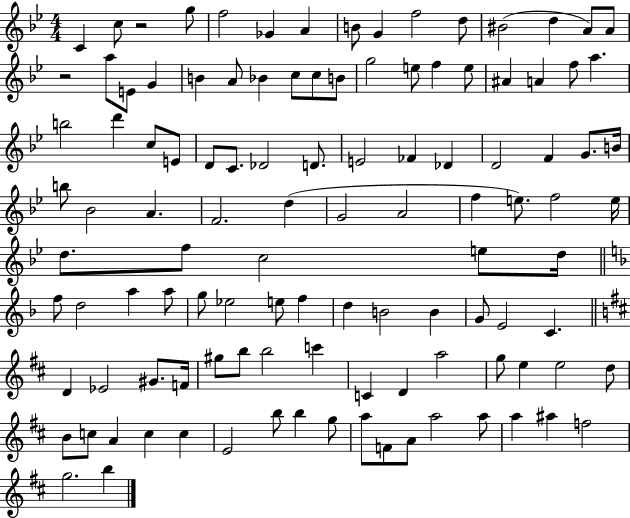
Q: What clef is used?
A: treble